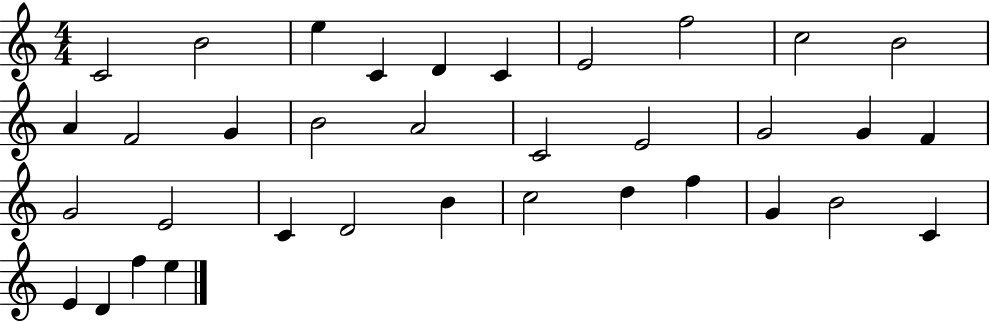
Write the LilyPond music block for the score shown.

{
  \clef treble
  \numericTimeSignature
  \time 4/4
  \key c \major
  c'2 b'2 | e''4 c'4 d'4 c'4 | e'2 f''2 | c''2 b'2 | \break a'4 f'2 g'4 | b'2 a'2 | c'2 e'2 | g'2 g'4 f'4 | \break g'2 e'2 | c'4 d'2 b'4 | c''2 d''4 f''4 | g'4 b'2 c'4 | \break e'4 d'4 f''4 e''4 | \bar "|."
}